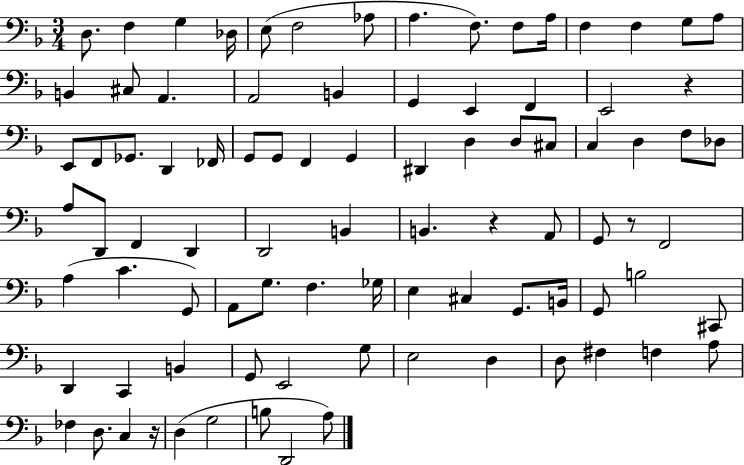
{
  \clef bass
  \numericTimeSignature
  \time 3/4
  \key f \major
  d8. f4 g4 des16 | e8( f2 aes8 | a4. f8.) f8 a16 | f4 f4 g8 a8 | \break b,4 cis8 a,4. | a,2 b,4 | g,4 e,4 f,4 | e,2 r4 | \break e,8 f,8 ges,8. d,4 fes,16 | g,8 g,8 f,4 g,4 | dis,4 d4 d8 cis8 | c4 d4 f8 des8 | \break a8 d,8 f,4 d,4 | d,2 b,4 | b,4. r4 a,8 | g,8 r8 f,2 | \break a4( c'4. g,8) | a,8 g8. f4. ges16 | e4 cis4 g,8. b,16 | g,8 b2 cis,8 | \break d,4 c,4 b,4 | g,8 e,2 g8 | e2 d4 | d8 fis4 f4 a8 | \break fes4 d8. c4 r16 | d4( g2 | b8 d,2 a8) | \bar "|."
}